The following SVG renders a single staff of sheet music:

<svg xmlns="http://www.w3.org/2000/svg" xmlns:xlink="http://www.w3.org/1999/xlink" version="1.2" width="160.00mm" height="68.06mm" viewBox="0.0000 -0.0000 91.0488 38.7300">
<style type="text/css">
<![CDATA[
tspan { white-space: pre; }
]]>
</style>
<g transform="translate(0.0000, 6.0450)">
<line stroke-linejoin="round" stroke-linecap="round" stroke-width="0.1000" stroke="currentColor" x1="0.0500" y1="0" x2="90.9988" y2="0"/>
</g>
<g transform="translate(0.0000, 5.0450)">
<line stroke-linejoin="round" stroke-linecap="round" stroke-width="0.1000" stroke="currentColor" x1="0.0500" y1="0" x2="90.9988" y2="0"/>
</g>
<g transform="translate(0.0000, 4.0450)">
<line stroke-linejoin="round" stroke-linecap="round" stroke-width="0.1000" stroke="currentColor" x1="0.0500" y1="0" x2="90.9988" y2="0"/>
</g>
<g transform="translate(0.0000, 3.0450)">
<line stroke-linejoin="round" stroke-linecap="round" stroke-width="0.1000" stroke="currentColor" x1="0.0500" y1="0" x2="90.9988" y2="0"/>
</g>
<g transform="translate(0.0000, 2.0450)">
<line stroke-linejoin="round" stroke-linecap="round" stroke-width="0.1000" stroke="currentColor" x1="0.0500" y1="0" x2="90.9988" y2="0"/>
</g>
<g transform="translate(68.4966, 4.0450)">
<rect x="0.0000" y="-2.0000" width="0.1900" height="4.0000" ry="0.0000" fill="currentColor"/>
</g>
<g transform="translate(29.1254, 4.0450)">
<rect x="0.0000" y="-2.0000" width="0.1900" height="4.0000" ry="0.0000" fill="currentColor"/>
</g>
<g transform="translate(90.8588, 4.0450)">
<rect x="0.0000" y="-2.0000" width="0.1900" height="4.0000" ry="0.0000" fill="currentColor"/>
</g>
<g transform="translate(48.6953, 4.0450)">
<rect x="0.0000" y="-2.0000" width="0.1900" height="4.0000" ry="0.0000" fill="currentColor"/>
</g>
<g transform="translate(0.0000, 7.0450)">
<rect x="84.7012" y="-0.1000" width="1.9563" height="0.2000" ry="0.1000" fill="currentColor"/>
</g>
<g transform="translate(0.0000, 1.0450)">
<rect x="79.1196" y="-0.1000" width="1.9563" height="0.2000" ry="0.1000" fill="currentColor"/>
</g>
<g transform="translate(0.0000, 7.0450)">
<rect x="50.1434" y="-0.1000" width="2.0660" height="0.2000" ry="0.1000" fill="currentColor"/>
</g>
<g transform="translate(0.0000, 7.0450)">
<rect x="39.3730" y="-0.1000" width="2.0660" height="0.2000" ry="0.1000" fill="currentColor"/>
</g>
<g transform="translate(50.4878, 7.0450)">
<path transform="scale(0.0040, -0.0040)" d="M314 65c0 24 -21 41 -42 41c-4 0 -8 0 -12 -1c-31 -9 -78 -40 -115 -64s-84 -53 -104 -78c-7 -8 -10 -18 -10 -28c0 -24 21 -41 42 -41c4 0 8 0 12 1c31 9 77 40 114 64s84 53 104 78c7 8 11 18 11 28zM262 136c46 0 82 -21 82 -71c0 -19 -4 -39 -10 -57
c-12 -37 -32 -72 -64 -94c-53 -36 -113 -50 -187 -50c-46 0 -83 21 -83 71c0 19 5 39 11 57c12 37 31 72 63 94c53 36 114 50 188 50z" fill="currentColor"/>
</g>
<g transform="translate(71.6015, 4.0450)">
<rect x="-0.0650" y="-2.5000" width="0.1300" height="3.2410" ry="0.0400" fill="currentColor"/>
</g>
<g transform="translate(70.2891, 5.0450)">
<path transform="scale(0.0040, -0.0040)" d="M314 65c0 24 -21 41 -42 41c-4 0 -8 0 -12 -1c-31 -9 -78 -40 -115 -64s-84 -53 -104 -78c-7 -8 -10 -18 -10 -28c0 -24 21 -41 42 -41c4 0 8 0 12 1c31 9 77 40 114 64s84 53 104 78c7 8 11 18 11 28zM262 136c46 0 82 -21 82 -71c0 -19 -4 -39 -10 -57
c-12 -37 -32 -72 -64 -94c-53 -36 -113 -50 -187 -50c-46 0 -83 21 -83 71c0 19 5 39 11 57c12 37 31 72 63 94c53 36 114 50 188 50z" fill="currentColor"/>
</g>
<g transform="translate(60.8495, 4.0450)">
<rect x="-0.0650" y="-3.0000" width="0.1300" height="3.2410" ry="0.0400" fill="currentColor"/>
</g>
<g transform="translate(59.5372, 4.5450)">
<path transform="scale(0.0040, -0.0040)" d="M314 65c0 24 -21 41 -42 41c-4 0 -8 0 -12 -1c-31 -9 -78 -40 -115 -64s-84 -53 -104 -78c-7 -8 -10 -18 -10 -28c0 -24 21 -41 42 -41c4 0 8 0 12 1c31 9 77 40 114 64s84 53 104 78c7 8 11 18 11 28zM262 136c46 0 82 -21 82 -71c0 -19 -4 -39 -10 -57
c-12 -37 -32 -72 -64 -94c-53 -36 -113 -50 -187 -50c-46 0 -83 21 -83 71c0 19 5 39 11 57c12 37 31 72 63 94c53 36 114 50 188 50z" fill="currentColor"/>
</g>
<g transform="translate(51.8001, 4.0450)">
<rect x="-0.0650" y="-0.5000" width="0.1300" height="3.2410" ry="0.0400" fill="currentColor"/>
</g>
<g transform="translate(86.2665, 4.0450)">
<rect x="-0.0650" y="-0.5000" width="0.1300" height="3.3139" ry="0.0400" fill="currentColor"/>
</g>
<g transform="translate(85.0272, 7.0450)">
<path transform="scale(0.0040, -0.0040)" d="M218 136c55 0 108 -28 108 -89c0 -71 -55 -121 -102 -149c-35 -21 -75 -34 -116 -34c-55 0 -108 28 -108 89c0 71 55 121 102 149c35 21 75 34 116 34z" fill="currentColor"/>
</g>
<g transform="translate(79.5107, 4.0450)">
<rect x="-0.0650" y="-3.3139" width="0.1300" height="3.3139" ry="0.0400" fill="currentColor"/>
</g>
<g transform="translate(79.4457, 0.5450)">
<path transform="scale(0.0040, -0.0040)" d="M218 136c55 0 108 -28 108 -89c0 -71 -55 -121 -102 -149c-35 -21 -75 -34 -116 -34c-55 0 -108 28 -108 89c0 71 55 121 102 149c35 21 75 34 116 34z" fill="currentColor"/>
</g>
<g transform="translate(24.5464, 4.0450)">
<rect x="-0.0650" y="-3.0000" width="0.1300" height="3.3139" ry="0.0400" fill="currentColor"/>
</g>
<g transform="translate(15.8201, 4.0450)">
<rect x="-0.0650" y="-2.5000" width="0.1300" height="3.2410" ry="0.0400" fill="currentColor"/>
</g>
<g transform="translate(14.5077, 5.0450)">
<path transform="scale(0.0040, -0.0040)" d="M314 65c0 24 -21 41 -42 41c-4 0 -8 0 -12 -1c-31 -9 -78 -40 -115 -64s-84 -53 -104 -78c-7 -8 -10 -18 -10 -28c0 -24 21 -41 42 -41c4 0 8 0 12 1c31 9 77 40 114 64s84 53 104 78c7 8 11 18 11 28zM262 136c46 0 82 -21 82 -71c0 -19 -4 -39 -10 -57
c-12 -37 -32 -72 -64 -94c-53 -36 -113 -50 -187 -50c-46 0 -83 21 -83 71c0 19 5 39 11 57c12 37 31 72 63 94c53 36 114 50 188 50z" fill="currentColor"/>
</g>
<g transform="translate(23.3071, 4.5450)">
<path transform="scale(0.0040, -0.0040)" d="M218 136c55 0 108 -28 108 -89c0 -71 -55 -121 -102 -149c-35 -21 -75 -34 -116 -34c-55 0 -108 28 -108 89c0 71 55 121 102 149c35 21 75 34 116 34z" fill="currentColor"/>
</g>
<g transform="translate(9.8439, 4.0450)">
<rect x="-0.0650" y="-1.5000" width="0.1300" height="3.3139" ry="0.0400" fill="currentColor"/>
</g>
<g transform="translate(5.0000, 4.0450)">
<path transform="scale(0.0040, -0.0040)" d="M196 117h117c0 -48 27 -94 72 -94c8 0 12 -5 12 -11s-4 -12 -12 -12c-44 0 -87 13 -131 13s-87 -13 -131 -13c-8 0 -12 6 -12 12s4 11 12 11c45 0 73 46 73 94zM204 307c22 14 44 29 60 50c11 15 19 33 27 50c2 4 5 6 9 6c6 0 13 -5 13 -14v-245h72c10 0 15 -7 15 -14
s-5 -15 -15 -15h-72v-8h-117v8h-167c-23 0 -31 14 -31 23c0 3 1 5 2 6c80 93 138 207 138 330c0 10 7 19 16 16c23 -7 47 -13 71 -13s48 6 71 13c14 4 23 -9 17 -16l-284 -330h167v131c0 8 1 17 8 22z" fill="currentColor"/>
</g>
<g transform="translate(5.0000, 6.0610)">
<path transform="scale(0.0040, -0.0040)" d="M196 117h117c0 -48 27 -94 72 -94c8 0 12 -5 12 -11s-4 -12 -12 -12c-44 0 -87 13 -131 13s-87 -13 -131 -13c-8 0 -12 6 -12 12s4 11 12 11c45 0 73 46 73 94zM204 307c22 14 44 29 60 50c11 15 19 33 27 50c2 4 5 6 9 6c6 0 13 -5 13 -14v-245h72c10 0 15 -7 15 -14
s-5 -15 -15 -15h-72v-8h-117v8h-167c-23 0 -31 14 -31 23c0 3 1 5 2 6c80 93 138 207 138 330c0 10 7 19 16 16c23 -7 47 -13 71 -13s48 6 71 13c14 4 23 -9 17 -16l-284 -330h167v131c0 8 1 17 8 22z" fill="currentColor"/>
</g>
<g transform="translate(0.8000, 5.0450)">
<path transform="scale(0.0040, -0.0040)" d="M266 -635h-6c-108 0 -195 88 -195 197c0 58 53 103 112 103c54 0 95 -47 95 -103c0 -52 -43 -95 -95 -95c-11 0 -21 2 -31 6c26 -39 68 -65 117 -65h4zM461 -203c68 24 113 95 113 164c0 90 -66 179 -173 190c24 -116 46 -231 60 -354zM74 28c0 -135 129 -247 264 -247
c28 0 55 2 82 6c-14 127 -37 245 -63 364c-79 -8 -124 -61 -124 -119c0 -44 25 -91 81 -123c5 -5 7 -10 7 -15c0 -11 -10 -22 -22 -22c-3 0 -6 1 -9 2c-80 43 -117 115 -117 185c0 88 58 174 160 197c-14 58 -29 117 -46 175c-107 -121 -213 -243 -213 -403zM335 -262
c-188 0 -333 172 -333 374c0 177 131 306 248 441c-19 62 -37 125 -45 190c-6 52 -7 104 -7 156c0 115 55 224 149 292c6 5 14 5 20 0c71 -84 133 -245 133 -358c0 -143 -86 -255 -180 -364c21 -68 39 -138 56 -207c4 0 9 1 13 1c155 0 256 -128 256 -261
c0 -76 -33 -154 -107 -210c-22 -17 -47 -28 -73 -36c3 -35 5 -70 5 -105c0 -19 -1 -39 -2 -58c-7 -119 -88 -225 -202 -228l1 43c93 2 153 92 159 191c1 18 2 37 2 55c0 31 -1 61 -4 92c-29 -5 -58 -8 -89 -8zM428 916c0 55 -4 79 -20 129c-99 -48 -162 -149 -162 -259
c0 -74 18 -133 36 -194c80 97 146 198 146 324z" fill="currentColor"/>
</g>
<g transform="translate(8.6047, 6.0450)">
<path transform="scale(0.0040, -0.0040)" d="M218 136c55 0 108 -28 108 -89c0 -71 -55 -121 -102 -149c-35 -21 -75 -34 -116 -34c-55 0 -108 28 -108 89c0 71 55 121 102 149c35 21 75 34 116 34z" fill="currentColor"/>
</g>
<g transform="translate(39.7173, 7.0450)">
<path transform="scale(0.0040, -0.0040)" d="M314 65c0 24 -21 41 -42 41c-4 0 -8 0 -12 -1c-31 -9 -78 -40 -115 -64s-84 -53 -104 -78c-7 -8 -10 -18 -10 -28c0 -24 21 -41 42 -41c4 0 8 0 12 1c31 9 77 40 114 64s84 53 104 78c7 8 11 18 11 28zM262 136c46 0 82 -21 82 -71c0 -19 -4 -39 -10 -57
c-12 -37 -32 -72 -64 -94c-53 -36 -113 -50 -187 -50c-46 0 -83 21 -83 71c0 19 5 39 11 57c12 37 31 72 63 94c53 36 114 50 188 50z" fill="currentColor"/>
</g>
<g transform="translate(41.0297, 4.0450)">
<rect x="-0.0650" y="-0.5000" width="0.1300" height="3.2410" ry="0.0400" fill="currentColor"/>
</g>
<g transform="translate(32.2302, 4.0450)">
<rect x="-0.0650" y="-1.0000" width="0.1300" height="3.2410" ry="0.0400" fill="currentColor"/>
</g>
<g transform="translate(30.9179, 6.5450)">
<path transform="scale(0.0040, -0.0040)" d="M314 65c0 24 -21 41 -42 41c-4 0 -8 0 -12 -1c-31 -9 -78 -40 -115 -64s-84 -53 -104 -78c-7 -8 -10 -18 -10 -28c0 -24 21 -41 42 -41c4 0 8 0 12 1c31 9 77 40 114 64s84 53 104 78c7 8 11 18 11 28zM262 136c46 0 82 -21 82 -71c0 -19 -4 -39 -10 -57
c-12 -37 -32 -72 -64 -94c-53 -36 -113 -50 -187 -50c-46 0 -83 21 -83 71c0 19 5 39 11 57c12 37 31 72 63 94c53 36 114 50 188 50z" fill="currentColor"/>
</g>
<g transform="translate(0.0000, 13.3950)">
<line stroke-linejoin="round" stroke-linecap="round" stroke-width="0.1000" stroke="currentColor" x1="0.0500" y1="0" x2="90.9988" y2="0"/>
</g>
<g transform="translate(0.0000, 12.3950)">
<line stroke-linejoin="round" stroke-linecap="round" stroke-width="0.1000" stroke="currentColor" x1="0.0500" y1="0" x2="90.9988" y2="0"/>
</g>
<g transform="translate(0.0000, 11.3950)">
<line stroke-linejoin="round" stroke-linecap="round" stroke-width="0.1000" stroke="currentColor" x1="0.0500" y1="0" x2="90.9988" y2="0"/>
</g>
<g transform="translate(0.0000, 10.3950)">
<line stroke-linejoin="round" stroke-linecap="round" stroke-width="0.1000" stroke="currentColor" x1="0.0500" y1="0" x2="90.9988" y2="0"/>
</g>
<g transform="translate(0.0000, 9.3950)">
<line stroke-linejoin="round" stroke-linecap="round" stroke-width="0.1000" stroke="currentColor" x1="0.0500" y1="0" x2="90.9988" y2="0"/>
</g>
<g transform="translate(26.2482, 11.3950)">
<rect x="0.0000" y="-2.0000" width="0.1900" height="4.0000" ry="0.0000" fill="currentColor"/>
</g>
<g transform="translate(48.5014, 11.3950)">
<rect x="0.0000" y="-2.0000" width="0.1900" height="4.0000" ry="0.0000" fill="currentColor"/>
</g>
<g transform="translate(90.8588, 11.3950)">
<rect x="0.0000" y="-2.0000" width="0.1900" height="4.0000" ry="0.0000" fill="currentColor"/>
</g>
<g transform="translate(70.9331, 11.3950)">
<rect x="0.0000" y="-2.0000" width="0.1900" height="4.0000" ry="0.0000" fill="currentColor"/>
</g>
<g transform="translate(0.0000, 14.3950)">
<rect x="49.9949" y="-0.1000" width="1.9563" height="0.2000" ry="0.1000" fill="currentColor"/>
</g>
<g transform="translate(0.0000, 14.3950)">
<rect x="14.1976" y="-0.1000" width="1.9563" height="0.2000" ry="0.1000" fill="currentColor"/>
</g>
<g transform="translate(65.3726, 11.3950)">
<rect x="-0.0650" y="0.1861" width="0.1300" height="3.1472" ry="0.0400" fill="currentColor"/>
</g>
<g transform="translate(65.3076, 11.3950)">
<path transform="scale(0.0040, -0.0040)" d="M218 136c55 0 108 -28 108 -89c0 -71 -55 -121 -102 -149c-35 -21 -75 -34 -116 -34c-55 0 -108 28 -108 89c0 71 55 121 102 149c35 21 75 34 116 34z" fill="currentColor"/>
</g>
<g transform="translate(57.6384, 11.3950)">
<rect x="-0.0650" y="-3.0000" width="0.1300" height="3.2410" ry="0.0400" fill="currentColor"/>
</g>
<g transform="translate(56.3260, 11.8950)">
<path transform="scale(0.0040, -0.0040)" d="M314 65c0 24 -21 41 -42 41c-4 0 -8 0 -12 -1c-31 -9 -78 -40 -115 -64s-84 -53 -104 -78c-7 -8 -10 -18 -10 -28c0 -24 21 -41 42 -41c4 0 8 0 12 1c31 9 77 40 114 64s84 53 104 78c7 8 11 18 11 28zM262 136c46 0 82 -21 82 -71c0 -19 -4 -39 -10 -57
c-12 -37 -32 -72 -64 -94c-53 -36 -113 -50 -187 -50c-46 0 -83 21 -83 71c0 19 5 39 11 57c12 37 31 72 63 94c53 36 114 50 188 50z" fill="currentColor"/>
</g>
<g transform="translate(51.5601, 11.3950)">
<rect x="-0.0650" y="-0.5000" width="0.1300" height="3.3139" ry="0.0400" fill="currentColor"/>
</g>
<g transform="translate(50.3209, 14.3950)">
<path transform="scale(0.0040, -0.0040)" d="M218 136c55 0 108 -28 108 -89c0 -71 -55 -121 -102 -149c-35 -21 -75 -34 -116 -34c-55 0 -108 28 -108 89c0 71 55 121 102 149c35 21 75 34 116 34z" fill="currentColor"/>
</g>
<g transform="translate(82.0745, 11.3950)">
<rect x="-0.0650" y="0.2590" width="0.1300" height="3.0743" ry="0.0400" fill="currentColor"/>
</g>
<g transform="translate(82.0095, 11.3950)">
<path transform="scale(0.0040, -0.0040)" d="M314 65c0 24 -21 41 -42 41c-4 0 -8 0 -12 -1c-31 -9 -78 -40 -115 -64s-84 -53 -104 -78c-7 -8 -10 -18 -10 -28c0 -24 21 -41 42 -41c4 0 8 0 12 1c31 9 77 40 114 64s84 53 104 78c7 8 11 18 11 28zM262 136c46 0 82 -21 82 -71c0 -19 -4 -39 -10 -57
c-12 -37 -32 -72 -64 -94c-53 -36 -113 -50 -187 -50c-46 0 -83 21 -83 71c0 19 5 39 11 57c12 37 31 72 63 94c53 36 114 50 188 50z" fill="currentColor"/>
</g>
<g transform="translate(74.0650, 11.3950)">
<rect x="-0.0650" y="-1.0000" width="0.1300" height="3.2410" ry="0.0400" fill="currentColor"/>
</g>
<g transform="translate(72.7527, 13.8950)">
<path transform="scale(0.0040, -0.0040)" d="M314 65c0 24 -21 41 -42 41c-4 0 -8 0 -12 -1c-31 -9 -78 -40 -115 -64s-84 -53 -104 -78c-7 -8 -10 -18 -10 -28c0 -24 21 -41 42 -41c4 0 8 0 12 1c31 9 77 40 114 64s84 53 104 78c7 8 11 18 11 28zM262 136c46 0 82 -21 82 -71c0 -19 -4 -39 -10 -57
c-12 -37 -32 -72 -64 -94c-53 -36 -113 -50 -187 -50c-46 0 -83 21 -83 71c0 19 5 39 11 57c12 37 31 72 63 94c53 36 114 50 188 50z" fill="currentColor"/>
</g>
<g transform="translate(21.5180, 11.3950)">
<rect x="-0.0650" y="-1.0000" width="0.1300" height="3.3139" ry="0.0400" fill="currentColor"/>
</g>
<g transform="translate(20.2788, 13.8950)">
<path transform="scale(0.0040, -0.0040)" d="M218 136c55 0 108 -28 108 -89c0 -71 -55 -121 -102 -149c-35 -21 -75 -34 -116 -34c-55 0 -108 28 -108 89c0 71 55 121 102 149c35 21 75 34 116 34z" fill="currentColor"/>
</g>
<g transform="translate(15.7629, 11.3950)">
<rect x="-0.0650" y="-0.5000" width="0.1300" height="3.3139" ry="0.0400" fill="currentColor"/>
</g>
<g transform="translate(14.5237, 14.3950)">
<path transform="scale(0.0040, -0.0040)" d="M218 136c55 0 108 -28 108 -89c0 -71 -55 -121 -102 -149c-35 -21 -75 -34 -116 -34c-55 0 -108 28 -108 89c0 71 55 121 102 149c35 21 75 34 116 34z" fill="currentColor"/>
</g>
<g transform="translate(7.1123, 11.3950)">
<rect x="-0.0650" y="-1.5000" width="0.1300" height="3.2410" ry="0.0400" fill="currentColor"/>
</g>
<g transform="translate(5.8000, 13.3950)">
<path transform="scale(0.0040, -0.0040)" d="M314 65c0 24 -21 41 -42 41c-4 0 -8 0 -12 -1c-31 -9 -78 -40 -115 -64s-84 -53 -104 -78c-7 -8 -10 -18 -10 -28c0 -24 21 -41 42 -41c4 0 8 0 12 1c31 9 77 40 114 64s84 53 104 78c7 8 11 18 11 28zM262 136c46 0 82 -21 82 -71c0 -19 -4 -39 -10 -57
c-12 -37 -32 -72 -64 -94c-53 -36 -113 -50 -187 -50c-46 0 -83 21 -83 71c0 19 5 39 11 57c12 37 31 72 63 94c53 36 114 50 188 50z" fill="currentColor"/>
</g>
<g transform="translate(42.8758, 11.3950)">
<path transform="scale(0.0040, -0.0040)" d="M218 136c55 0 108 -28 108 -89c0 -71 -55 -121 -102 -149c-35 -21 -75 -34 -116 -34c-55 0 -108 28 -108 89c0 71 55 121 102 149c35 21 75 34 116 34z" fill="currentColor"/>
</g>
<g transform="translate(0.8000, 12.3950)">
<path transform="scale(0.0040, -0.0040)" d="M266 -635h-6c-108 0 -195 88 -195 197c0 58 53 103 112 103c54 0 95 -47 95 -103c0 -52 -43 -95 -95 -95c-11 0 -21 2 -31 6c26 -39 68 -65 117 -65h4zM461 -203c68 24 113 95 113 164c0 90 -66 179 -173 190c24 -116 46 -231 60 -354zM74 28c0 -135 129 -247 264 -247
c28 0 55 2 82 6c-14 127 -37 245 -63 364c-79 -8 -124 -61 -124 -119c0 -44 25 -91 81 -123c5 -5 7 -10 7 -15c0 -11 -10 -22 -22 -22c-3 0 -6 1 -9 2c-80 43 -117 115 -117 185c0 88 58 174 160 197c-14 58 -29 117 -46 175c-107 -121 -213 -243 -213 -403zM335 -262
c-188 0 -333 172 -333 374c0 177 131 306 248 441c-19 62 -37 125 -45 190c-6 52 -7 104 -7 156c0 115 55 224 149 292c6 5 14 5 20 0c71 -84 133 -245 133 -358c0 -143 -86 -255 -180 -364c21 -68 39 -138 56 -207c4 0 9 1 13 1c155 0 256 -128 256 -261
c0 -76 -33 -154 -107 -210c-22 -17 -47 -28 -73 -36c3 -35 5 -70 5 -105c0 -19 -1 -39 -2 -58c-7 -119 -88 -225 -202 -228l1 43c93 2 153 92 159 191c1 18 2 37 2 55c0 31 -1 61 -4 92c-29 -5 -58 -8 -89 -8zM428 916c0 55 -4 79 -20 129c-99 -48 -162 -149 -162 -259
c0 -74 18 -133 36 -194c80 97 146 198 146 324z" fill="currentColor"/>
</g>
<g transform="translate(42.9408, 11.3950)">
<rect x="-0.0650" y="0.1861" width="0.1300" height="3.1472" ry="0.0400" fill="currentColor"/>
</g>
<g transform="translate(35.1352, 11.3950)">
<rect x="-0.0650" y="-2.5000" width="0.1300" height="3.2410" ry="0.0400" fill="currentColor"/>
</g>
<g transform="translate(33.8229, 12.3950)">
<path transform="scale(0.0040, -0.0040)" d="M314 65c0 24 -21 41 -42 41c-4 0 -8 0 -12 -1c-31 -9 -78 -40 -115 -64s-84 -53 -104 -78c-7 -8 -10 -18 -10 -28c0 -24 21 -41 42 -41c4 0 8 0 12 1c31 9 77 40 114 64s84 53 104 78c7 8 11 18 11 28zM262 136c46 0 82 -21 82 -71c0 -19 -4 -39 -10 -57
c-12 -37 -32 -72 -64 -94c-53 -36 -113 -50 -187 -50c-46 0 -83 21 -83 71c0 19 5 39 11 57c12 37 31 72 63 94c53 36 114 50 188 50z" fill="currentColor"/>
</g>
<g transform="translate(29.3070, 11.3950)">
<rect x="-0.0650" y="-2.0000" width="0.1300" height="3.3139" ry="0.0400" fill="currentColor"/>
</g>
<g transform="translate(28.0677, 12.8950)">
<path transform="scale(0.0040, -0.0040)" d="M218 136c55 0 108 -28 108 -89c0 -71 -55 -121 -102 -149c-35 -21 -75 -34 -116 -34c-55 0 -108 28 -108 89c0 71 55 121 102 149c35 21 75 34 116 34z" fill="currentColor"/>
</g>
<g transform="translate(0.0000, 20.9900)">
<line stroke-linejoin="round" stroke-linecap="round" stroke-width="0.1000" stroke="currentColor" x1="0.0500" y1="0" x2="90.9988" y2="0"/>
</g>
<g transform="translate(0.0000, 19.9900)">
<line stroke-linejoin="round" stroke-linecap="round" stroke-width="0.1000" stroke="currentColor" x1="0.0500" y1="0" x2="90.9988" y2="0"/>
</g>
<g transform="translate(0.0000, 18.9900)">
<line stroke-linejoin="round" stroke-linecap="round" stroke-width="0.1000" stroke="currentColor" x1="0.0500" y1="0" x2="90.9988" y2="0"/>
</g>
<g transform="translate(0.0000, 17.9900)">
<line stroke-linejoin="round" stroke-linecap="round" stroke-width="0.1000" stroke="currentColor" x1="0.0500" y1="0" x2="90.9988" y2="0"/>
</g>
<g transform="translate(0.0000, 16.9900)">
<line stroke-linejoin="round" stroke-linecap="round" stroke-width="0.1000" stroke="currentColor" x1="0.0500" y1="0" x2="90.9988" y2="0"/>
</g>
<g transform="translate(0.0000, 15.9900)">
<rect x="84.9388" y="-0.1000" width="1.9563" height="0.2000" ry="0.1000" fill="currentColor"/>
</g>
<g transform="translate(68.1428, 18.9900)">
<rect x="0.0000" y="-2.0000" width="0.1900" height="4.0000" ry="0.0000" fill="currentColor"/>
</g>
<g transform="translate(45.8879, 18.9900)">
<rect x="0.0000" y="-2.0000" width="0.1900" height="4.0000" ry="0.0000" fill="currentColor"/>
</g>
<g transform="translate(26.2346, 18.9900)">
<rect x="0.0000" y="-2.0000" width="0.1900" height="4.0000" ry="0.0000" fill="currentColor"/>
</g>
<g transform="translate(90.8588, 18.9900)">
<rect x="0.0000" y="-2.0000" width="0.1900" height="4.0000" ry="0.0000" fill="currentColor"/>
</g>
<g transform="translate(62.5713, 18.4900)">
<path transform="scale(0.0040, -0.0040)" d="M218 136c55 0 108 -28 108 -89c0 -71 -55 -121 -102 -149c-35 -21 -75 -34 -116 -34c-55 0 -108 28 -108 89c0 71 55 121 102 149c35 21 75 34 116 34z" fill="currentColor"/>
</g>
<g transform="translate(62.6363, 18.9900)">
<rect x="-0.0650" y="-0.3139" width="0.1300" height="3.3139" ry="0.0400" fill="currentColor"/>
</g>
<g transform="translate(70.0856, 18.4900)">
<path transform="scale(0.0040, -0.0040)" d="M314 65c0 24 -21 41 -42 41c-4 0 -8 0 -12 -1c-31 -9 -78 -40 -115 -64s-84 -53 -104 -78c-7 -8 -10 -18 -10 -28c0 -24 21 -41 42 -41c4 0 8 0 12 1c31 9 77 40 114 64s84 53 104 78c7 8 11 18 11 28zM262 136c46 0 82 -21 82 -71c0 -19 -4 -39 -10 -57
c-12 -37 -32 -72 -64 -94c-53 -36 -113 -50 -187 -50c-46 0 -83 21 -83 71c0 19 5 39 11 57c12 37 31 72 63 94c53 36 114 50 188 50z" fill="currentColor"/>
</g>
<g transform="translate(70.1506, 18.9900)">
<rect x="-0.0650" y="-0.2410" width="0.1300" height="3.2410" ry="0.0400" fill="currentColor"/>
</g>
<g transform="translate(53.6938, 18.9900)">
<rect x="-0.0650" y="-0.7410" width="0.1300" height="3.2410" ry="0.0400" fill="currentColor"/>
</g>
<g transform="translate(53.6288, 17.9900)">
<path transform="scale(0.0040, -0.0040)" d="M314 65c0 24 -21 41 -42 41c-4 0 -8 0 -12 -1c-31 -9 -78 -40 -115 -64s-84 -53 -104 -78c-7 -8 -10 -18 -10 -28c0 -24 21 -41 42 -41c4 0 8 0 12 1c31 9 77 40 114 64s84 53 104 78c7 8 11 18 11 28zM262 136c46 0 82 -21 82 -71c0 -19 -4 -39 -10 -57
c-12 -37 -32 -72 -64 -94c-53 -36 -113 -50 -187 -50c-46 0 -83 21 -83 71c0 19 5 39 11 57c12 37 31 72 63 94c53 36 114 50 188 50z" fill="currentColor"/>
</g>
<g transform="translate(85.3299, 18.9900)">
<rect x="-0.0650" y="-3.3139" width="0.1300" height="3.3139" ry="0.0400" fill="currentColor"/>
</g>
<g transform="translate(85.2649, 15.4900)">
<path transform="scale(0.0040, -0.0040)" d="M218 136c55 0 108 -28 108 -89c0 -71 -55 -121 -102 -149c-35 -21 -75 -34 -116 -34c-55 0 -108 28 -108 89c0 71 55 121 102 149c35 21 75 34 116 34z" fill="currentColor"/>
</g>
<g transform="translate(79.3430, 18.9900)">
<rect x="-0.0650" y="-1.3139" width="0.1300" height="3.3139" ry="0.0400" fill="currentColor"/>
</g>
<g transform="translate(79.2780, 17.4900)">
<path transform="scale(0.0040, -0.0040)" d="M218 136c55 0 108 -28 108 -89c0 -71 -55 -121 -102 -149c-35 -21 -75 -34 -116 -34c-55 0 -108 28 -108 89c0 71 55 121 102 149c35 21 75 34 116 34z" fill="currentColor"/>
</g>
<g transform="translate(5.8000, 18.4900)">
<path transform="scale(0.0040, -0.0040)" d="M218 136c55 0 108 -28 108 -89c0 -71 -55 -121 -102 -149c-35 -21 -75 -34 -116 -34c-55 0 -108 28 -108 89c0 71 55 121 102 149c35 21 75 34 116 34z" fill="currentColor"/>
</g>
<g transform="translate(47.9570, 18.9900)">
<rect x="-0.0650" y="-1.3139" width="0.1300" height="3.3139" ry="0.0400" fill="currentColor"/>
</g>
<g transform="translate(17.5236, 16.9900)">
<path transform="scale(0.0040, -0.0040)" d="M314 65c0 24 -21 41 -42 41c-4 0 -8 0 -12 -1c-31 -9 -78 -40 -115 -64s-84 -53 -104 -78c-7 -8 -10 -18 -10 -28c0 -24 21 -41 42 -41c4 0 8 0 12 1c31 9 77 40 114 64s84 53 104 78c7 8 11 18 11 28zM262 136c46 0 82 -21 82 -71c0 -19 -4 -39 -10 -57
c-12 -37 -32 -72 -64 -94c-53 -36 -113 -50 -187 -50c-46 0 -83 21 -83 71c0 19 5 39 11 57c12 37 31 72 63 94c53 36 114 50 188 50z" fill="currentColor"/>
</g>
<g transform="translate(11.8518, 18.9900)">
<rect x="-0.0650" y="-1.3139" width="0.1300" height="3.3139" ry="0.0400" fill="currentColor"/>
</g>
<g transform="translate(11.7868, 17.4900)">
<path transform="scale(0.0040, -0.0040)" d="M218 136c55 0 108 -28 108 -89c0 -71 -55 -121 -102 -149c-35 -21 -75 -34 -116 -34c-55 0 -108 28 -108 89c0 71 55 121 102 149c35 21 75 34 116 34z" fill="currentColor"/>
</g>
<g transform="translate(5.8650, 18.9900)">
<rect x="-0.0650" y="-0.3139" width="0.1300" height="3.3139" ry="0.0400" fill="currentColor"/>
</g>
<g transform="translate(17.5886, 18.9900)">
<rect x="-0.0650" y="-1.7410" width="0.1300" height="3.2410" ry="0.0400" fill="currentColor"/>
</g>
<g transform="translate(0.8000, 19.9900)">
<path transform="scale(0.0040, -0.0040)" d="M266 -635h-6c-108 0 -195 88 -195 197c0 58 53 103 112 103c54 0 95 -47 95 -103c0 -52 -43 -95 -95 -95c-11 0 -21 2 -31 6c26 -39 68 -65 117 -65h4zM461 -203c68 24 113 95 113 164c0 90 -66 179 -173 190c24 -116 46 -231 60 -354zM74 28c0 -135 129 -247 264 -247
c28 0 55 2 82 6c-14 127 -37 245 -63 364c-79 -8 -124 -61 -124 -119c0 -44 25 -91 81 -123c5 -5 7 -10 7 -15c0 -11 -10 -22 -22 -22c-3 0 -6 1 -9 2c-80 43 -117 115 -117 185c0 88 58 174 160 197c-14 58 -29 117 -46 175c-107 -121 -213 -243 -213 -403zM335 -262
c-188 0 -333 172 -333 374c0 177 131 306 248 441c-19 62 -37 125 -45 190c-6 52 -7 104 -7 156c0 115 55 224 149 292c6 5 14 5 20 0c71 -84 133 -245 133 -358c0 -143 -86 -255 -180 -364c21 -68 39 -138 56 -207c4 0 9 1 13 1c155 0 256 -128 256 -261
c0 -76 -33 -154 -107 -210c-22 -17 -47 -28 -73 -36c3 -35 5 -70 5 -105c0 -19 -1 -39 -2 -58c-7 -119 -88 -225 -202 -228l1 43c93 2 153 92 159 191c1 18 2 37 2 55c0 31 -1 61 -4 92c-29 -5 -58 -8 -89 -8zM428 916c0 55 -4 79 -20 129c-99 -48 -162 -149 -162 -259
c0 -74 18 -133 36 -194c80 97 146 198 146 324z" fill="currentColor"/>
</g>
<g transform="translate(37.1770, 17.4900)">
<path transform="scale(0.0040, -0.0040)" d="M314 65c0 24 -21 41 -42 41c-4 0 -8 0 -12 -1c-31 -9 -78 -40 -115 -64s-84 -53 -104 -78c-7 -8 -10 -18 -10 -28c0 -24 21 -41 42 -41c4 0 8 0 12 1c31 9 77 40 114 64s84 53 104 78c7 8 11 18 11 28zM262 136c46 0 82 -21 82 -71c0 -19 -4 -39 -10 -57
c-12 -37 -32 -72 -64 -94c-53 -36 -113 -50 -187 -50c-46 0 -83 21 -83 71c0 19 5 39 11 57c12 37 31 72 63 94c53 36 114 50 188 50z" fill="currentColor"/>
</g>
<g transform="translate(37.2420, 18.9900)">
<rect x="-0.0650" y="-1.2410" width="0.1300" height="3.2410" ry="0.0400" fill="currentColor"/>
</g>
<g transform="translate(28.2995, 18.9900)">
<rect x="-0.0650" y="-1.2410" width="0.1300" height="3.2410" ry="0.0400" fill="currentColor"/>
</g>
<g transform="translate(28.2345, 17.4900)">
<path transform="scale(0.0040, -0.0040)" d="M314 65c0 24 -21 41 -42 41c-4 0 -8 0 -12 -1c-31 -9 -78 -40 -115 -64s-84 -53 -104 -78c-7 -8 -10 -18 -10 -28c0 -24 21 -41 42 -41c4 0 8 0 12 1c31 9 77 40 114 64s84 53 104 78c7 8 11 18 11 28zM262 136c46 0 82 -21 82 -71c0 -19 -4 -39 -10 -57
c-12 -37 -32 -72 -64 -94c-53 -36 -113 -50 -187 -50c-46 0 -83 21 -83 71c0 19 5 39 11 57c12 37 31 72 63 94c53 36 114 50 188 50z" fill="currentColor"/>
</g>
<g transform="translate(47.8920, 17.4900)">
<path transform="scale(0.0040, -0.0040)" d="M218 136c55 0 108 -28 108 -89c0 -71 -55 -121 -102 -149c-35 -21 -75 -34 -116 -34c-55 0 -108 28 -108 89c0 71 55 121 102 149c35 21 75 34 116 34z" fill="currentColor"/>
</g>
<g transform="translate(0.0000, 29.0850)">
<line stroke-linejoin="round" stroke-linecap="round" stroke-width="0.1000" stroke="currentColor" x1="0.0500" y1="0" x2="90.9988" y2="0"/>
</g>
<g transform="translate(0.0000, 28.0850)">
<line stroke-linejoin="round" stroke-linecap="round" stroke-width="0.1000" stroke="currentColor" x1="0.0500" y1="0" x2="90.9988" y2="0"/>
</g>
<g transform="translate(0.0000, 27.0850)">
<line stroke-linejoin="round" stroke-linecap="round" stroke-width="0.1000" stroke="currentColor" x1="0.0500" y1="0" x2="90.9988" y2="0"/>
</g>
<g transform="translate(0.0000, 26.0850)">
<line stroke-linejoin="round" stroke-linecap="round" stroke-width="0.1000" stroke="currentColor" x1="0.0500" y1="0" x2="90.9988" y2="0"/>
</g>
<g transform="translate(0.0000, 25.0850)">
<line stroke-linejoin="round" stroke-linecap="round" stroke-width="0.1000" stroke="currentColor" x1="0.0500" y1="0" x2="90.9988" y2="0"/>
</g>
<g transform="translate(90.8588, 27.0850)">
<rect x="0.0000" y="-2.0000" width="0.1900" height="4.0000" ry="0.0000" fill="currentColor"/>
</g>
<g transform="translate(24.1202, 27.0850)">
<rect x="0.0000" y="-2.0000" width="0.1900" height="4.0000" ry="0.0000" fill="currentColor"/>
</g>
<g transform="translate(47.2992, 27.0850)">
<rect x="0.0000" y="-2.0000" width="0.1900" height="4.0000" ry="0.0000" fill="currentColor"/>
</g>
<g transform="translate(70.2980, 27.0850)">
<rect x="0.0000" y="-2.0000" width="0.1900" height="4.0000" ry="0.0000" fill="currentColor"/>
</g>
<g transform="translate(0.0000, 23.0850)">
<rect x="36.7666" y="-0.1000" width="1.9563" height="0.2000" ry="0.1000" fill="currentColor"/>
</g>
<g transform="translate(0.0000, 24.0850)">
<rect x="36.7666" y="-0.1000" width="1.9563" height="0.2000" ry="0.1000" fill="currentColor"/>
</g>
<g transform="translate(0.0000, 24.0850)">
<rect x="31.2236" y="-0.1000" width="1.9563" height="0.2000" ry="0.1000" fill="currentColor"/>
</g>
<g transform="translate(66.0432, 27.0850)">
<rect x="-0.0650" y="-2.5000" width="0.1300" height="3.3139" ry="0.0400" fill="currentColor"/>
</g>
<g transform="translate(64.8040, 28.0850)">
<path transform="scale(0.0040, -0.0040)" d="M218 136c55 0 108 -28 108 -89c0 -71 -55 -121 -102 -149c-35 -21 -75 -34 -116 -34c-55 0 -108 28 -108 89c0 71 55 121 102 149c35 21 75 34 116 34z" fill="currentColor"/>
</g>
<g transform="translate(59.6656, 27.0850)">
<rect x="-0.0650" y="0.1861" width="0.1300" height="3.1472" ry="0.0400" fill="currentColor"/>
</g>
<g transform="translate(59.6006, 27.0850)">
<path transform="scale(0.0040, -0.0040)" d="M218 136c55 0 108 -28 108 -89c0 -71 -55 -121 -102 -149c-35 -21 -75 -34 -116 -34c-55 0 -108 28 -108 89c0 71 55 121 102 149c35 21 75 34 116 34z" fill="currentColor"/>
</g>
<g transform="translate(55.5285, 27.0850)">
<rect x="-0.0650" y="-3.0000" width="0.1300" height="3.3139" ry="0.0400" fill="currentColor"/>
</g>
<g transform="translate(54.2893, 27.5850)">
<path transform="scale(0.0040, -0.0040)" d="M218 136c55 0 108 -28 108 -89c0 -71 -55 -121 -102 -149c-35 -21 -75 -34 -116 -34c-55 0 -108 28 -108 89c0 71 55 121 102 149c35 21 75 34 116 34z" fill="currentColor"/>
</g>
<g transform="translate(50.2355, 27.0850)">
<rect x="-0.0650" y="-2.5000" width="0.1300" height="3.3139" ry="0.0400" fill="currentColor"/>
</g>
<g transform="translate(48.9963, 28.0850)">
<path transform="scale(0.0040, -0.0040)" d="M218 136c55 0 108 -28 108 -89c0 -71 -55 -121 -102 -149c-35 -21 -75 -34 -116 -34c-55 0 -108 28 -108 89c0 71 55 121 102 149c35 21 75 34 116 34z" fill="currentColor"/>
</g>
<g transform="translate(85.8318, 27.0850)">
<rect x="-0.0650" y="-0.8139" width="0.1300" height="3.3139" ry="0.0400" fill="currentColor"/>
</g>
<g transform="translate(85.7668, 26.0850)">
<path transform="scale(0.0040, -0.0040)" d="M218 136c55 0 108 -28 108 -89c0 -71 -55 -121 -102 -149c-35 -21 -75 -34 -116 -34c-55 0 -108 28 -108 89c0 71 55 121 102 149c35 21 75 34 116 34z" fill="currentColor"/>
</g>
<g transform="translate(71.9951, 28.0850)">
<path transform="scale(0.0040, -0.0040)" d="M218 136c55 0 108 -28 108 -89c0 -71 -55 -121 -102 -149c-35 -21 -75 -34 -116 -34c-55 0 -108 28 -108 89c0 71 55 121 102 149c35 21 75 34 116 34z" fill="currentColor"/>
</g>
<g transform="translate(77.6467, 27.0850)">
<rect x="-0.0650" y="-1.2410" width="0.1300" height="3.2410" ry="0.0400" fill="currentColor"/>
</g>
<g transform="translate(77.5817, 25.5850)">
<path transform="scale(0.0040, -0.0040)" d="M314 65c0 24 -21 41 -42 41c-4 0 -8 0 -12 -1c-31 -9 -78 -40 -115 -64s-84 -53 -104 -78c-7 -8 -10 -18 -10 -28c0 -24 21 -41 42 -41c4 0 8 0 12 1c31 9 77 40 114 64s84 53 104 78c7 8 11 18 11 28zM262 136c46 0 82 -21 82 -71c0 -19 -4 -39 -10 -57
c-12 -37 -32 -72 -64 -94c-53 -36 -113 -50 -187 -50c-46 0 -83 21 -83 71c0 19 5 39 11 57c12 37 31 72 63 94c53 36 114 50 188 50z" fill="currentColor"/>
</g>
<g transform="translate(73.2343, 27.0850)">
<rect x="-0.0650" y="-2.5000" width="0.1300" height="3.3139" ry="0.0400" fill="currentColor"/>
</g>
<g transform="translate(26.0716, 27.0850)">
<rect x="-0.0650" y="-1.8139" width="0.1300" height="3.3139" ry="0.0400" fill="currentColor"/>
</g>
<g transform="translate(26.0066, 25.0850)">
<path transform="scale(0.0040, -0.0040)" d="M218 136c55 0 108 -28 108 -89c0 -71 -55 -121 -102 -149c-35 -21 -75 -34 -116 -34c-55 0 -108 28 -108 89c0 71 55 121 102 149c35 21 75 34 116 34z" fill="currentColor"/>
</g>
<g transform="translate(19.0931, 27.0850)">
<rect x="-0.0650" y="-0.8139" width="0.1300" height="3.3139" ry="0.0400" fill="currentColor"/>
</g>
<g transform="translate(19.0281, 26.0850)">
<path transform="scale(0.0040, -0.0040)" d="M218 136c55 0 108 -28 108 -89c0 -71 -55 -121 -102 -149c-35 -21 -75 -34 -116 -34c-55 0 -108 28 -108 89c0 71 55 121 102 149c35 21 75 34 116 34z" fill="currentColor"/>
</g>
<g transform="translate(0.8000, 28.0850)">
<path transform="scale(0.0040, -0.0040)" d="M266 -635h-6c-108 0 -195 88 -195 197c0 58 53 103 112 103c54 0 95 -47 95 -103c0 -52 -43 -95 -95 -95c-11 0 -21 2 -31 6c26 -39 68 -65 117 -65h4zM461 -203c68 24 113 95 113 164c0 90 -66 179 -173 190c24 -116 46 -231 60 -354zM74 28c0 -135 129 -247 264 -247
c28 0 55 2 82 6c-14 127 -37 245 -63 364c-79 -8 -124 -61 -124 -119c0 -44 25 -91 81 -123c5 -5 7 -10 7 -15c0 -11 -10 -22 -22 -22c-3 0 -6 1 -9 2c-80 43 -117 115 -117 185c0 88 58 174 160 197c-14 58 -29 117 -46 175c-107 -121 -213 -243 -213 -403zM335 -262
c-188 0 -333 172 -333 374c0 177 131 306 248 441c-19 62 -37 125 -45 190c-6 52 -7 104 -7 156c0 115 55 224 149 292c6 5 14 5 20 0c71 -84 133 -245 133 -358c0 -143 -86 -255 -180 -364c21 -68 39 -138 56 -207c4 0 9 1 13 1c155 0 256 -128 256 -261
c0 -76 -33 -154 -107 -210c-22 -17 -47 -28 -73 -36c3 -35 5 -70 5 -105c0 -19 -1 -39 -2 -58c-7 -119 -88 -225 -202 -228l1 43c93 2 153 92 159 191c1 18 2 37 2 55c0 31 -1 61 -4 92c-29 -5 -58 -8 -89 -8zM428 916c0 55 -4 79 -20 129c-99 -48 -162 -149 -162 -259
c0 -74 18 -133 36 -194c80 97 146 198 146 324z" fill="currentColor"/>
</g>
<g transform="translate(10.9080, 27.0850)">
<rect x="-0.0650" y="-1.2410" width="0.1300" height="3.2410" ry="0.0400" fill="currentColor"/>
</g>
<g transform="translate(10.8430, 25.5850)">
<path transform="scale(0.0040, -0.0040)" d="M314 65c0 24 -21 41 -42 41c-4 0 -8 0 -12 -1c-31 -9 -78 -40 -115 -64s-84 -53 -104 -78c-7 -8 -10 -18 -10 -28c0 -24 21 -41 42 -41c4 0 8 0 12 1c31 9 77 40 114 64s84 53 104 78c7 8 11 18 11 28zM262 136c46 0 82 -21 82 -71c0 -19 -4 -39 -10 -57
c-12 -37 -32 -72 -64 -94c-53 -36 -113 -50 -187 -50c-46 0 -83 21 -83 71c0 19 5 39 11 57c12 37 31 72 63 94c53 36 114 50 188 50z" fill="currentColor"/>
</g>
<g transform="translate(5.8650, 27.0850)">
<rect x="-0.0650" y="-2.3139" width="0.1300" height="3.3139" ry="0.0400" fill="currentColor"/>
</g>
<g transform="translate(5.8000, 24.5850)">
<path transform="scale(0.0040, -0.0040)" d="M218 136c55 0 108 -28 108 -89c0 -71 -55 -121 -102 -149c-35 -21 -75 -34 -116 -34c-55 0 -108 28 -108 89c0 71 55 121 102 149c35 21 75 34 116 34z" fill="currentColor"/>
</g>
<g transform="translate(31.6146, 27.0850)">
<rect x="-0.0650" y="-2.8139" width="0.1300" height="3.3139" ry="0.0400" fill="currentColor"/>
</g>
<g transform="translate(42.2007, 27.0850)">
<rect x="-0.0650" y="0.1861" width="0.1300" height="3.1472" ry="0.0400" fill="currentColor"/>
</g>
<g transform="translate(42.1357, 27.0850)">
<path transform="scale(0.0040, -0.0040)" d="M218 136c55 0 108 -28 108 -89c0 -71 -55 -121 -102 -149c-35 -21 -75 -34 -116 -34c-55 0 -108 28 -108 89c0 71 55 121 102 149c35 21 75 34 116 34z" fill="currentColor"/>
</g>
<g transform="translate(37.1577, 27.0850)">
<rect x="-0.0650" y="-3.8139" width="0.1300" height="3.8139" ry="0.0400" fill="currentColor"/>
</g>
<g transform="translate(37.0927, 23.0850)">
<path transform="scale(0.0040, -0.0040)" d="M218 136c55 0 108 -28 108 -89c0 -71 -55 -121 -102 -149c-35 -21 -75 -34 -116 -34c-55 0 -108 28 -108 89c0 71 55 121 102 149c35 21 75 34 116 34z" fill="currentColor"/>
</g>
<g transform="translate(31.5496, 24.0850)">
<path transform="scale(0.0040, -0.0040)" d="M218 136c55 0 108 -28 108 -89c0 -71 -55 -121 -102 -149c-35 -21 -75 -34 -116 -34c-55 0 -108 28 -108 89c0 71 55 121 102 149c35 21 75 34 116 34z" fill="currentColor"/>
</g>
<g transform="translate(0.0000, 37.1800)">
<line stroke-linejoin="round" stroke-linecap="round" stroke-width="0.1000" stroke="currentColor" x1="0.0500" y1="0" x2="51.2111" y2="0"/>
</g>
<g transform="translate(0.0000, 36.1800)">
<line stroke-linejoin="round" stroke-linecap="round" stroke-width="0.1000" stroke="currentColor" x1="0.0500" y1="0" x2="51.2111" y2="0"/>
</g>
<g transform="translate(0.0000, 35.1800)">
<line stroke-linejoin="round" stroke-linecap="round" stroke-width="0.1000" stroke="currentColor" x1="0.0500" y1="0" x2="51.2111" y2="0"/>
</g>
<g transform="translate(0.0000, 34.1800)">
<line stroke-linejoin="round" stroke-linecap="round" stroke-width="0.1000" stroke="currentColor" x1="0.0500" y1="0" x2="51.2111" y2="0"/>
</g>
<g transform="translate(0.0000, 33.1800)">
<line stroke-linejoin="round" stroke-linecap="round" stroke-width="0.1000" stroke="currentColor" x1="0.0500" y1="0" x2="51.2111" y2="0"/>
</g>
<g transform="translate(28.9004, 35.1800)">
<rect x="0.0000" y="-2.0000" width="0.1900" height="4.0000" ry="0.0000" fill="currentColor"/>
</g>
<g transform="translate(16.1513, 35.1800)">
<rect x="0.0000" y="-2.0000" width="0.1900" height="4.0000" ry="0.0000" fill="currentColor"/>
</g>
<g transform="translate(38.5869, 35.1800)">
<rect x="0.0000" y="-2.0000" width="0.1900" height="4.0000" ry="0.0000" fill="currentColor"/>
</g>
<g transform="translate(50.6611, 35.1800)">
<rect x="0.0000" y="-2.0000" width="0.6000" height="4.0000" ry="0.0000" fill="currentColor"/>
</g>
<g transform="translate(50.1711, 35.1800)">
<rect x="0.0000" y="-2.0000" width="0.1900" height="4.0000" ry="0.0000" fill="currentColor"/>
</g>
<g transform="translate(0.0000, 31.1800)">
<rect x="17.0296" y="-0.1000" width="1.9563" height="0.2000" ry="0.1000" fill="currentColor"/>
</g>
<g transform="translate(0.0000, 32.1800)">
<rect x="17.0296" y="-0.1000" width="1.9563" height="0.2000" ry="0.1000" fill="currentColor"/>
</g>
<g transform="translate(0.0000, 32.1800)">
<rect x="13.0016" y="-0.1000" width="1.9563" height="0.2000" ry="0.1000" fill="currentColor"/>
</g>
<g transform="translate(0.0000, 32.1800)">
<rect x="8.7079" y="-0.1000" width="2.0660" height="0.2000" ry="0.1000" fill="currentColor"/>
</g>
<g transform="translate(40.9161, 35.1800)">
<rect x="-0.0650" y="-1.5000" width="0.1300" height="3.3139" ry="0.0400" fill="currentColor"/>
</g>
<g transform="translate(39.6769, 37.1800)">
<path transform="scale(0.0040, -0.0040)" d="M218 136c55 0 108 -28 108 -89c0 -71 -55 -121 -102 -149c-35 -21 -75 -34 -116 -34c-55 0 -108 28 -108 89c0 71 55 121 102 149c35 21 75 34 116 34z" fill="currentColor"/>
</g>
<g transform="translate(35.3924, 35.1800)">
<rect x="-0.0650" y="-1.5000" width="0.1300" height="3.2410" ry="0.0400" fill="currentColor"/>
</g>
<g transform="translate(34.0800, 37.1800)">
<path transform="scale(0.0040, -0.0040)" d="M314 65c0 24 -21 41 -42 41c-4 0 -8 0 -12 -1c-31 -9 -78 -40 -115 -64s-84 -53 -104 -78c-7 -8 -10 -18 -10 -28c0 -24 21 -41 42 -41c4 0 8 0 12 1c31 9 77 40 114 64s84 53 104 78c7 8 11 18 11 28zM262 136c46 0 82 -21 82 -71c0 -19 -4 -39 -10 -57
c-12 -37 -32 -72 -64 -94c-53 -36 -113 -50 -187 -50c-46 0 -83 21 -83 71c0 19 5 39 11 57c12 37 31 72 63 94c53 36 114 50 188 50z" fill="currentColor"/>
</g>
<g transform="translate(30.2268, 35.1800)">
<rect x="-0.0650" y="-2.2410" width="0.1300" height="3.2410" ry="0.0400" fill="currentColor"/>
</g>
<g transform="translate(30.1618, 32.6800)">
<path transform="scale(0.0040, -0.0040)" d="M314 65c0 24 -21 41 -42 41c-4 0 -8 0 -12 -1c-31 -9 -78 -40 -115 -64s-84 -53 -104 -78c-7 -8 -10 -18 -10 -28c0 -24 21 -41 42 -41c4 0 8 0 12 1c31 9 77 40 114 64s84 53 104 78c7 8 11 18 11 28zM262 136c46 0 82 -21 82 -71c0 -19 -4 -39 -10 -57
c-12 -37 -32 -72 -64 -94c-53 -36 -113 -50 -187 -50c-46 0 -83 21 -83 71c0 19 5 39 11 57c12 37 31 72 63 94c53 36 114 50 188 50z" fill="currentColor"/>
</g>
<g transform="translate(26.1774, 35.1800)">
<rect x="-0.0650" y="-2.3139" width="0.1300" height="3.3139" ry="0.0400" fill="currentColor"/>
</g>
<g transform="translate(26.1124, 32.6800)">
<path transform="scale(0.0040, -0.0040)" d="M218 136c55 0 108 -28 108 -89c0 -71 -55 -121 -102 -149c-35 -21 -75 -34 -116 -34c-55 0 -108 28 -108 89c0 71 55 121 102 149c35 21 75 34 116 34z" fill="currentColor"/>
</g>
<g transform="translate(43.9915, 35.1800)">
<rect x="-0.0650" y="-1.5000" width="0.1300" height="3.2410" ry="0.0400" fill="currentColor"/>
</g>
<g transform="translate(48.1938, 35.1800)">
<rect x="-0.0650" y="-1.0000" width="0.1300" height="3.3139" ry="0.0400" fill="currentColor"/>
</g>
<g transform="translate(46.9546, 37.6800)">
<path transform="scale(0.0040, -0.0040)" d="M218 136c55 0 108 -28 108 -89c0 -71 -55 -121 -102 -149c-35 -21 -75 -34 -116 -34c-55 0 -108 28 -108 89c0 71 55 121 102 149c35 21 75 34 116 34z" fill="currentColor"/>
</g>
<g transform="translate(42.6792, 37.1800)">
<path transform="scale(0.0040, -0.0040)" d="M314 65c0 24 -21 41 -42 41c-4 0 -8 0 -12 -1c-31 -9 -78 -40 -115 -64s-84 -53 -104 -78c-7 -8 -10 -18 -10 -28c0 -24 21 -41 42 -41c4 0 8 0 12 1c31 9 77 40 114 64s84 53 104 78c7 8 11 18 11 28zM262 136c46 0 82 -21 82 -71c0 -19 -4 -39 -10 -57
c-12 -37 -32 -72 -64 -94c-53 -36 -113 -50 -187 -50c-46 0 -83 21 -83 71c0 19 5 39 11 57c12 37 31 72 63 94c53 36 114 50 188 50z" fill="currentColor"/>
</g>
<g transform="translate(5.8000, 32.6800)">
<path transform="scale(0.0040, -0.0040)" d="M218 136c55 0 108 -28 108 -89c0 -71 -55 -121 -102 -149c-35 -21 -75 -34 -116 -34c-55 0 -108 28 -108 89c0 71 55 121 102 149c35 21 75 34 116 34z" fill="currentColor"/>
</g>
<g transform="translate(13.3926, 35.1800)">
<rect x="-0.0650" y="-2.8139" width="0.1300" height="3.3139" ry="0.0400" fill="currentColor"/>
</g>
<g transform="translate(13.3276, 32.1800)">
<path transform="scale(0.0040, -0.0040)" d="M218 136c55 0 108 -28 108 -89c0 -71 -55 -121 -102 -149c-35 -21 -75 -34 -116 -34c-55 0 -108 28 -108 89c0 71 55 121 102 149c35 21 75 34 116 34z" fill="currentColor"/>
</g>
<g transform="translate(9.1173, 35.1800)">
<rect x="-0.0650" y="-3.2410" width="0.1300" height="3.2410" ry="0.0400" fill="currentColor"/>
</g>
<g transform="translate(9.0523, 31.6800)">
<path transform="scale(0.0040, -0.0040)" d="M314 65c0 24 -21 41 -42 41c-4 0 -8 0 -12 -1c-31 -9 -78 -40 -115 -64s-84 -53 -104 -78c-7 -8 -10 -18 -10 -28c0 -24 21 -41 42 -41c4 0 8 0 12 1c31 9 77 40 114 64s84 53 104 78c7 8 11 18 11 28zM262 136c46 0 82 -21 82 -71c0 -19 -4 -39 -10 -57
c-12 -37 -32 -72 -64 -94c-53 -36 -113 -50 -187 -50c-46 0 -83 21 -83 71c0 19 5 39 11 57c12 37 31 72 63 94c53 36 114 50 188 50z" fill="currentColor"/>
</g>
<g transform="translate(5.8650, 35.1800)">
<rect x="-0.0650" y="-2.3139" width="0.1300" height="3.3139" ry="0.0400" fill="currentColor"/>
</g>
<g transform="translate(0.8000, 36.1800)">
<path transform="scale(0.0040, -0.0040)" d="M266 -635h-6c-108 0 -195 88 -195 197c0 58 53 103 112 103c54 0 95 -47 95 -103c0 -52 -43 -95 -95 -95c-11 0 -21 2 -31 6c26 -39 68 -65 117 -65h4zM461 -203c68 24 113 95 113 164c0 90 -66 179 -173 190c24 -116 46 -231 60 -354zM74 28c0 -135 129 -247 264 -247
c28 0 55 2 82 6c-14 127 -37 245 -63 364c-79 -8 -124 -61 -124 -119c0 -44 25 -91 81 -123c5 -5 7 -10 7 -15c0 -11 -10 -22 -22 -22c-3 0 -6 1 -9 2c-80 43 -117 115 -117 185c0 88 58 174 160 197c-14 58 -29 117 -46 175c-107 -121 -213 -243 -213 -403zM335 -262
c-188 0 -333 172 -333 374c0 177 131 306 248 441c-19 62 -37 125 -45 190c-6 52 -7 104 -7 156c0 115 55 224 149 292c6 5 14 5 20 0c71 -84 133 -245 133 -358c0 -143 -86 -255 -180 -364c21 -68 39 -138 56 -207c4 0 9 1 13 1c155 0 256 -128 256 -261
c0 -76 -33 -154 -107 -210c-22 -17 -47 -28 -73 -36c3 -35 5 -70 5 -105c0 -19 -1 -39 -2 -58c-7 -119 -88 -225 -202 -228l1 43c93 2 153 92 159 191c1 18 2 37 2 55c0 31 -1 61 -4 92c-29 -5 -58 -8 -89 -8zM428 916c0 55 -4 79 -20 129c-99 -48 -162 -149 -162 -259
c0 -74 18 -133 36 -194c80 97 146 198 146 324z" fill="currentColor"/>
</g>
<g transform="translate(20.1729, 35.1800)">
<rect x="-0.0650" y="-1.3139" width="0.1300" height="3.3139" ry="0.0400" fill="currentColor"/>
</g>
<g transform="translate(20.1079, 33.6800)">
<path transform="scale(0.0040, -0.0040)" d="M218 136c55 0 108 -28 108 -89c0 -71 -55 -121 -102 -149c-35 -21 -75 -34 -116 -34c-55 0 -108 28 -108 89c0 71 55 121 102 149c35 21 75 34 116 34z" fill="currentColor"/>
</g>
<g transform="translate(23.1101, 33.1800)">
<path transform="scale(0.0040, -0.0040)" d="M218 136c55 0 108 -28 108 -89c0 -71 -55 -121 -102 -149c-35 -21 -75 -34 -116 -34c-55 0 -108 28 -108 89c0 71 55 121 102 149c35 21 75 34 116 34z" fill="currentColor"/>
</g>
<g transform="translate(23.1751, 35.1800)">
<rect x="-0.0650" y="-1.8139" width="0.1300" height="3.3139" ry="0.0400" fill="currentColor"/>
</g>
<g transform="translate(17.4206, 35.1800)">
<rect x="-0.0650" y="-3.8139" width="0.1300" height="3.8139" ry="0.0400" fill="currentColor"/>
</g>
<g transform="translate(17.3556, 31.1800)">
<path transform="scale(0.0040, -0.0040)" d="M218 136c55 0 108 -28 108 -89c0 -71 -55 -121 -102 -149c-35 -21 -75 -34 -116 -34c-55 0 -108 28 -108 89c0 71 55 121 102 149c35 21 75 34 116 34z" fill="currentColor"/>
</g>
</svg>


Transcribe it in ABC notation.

X:1
T:
M:4/4
L:1/8
K:C
E2 G4 A2 | D4 C4 | C4 A4 | G4 b2 C2 |
E4 C2 D2 | F2 G4 B2 | C2 A4 B2 | D4 B4 |
c2 e2 f4 | e4 e4 | e2 d4 c2 | c4 e2 b2 |
g2 e4 d2 | f2 a2 c'2 B2 | G2 A2 B2 G2 | G2 e4 d2 |
g2 b4 a2 | c'2 e2 f2 g2 | g4 E4 | E2 E4 D2 |]